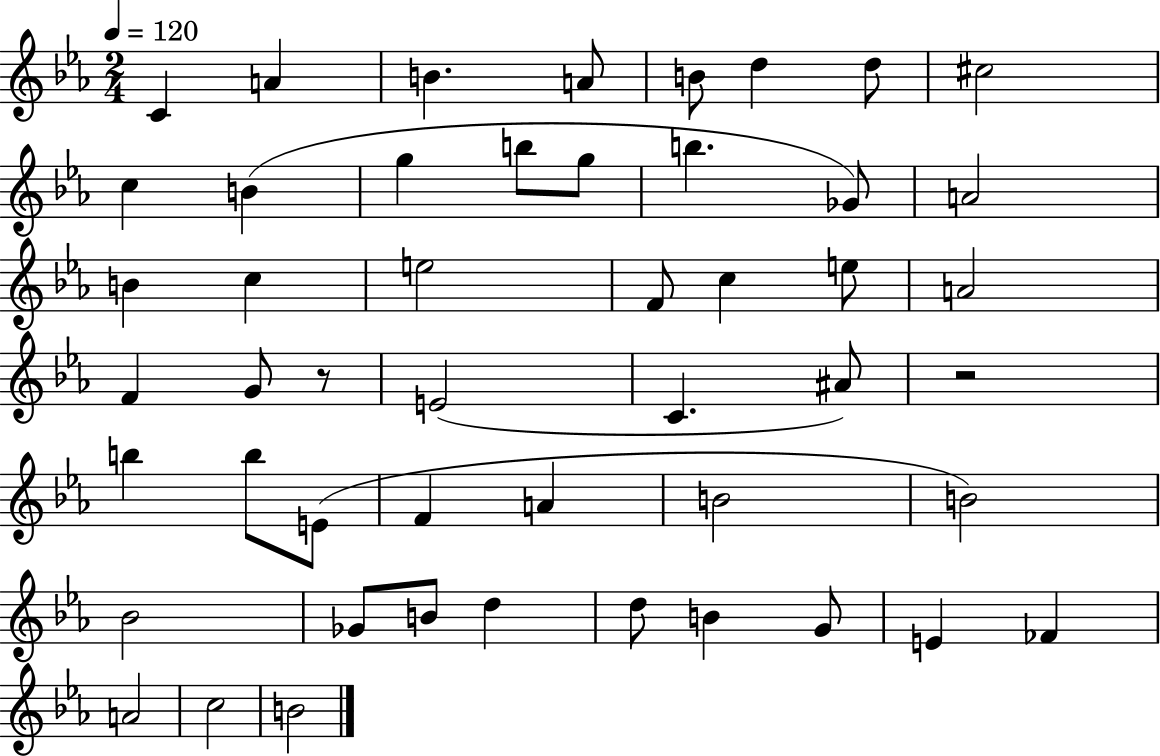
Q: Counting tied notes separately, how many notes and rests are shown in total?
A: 49